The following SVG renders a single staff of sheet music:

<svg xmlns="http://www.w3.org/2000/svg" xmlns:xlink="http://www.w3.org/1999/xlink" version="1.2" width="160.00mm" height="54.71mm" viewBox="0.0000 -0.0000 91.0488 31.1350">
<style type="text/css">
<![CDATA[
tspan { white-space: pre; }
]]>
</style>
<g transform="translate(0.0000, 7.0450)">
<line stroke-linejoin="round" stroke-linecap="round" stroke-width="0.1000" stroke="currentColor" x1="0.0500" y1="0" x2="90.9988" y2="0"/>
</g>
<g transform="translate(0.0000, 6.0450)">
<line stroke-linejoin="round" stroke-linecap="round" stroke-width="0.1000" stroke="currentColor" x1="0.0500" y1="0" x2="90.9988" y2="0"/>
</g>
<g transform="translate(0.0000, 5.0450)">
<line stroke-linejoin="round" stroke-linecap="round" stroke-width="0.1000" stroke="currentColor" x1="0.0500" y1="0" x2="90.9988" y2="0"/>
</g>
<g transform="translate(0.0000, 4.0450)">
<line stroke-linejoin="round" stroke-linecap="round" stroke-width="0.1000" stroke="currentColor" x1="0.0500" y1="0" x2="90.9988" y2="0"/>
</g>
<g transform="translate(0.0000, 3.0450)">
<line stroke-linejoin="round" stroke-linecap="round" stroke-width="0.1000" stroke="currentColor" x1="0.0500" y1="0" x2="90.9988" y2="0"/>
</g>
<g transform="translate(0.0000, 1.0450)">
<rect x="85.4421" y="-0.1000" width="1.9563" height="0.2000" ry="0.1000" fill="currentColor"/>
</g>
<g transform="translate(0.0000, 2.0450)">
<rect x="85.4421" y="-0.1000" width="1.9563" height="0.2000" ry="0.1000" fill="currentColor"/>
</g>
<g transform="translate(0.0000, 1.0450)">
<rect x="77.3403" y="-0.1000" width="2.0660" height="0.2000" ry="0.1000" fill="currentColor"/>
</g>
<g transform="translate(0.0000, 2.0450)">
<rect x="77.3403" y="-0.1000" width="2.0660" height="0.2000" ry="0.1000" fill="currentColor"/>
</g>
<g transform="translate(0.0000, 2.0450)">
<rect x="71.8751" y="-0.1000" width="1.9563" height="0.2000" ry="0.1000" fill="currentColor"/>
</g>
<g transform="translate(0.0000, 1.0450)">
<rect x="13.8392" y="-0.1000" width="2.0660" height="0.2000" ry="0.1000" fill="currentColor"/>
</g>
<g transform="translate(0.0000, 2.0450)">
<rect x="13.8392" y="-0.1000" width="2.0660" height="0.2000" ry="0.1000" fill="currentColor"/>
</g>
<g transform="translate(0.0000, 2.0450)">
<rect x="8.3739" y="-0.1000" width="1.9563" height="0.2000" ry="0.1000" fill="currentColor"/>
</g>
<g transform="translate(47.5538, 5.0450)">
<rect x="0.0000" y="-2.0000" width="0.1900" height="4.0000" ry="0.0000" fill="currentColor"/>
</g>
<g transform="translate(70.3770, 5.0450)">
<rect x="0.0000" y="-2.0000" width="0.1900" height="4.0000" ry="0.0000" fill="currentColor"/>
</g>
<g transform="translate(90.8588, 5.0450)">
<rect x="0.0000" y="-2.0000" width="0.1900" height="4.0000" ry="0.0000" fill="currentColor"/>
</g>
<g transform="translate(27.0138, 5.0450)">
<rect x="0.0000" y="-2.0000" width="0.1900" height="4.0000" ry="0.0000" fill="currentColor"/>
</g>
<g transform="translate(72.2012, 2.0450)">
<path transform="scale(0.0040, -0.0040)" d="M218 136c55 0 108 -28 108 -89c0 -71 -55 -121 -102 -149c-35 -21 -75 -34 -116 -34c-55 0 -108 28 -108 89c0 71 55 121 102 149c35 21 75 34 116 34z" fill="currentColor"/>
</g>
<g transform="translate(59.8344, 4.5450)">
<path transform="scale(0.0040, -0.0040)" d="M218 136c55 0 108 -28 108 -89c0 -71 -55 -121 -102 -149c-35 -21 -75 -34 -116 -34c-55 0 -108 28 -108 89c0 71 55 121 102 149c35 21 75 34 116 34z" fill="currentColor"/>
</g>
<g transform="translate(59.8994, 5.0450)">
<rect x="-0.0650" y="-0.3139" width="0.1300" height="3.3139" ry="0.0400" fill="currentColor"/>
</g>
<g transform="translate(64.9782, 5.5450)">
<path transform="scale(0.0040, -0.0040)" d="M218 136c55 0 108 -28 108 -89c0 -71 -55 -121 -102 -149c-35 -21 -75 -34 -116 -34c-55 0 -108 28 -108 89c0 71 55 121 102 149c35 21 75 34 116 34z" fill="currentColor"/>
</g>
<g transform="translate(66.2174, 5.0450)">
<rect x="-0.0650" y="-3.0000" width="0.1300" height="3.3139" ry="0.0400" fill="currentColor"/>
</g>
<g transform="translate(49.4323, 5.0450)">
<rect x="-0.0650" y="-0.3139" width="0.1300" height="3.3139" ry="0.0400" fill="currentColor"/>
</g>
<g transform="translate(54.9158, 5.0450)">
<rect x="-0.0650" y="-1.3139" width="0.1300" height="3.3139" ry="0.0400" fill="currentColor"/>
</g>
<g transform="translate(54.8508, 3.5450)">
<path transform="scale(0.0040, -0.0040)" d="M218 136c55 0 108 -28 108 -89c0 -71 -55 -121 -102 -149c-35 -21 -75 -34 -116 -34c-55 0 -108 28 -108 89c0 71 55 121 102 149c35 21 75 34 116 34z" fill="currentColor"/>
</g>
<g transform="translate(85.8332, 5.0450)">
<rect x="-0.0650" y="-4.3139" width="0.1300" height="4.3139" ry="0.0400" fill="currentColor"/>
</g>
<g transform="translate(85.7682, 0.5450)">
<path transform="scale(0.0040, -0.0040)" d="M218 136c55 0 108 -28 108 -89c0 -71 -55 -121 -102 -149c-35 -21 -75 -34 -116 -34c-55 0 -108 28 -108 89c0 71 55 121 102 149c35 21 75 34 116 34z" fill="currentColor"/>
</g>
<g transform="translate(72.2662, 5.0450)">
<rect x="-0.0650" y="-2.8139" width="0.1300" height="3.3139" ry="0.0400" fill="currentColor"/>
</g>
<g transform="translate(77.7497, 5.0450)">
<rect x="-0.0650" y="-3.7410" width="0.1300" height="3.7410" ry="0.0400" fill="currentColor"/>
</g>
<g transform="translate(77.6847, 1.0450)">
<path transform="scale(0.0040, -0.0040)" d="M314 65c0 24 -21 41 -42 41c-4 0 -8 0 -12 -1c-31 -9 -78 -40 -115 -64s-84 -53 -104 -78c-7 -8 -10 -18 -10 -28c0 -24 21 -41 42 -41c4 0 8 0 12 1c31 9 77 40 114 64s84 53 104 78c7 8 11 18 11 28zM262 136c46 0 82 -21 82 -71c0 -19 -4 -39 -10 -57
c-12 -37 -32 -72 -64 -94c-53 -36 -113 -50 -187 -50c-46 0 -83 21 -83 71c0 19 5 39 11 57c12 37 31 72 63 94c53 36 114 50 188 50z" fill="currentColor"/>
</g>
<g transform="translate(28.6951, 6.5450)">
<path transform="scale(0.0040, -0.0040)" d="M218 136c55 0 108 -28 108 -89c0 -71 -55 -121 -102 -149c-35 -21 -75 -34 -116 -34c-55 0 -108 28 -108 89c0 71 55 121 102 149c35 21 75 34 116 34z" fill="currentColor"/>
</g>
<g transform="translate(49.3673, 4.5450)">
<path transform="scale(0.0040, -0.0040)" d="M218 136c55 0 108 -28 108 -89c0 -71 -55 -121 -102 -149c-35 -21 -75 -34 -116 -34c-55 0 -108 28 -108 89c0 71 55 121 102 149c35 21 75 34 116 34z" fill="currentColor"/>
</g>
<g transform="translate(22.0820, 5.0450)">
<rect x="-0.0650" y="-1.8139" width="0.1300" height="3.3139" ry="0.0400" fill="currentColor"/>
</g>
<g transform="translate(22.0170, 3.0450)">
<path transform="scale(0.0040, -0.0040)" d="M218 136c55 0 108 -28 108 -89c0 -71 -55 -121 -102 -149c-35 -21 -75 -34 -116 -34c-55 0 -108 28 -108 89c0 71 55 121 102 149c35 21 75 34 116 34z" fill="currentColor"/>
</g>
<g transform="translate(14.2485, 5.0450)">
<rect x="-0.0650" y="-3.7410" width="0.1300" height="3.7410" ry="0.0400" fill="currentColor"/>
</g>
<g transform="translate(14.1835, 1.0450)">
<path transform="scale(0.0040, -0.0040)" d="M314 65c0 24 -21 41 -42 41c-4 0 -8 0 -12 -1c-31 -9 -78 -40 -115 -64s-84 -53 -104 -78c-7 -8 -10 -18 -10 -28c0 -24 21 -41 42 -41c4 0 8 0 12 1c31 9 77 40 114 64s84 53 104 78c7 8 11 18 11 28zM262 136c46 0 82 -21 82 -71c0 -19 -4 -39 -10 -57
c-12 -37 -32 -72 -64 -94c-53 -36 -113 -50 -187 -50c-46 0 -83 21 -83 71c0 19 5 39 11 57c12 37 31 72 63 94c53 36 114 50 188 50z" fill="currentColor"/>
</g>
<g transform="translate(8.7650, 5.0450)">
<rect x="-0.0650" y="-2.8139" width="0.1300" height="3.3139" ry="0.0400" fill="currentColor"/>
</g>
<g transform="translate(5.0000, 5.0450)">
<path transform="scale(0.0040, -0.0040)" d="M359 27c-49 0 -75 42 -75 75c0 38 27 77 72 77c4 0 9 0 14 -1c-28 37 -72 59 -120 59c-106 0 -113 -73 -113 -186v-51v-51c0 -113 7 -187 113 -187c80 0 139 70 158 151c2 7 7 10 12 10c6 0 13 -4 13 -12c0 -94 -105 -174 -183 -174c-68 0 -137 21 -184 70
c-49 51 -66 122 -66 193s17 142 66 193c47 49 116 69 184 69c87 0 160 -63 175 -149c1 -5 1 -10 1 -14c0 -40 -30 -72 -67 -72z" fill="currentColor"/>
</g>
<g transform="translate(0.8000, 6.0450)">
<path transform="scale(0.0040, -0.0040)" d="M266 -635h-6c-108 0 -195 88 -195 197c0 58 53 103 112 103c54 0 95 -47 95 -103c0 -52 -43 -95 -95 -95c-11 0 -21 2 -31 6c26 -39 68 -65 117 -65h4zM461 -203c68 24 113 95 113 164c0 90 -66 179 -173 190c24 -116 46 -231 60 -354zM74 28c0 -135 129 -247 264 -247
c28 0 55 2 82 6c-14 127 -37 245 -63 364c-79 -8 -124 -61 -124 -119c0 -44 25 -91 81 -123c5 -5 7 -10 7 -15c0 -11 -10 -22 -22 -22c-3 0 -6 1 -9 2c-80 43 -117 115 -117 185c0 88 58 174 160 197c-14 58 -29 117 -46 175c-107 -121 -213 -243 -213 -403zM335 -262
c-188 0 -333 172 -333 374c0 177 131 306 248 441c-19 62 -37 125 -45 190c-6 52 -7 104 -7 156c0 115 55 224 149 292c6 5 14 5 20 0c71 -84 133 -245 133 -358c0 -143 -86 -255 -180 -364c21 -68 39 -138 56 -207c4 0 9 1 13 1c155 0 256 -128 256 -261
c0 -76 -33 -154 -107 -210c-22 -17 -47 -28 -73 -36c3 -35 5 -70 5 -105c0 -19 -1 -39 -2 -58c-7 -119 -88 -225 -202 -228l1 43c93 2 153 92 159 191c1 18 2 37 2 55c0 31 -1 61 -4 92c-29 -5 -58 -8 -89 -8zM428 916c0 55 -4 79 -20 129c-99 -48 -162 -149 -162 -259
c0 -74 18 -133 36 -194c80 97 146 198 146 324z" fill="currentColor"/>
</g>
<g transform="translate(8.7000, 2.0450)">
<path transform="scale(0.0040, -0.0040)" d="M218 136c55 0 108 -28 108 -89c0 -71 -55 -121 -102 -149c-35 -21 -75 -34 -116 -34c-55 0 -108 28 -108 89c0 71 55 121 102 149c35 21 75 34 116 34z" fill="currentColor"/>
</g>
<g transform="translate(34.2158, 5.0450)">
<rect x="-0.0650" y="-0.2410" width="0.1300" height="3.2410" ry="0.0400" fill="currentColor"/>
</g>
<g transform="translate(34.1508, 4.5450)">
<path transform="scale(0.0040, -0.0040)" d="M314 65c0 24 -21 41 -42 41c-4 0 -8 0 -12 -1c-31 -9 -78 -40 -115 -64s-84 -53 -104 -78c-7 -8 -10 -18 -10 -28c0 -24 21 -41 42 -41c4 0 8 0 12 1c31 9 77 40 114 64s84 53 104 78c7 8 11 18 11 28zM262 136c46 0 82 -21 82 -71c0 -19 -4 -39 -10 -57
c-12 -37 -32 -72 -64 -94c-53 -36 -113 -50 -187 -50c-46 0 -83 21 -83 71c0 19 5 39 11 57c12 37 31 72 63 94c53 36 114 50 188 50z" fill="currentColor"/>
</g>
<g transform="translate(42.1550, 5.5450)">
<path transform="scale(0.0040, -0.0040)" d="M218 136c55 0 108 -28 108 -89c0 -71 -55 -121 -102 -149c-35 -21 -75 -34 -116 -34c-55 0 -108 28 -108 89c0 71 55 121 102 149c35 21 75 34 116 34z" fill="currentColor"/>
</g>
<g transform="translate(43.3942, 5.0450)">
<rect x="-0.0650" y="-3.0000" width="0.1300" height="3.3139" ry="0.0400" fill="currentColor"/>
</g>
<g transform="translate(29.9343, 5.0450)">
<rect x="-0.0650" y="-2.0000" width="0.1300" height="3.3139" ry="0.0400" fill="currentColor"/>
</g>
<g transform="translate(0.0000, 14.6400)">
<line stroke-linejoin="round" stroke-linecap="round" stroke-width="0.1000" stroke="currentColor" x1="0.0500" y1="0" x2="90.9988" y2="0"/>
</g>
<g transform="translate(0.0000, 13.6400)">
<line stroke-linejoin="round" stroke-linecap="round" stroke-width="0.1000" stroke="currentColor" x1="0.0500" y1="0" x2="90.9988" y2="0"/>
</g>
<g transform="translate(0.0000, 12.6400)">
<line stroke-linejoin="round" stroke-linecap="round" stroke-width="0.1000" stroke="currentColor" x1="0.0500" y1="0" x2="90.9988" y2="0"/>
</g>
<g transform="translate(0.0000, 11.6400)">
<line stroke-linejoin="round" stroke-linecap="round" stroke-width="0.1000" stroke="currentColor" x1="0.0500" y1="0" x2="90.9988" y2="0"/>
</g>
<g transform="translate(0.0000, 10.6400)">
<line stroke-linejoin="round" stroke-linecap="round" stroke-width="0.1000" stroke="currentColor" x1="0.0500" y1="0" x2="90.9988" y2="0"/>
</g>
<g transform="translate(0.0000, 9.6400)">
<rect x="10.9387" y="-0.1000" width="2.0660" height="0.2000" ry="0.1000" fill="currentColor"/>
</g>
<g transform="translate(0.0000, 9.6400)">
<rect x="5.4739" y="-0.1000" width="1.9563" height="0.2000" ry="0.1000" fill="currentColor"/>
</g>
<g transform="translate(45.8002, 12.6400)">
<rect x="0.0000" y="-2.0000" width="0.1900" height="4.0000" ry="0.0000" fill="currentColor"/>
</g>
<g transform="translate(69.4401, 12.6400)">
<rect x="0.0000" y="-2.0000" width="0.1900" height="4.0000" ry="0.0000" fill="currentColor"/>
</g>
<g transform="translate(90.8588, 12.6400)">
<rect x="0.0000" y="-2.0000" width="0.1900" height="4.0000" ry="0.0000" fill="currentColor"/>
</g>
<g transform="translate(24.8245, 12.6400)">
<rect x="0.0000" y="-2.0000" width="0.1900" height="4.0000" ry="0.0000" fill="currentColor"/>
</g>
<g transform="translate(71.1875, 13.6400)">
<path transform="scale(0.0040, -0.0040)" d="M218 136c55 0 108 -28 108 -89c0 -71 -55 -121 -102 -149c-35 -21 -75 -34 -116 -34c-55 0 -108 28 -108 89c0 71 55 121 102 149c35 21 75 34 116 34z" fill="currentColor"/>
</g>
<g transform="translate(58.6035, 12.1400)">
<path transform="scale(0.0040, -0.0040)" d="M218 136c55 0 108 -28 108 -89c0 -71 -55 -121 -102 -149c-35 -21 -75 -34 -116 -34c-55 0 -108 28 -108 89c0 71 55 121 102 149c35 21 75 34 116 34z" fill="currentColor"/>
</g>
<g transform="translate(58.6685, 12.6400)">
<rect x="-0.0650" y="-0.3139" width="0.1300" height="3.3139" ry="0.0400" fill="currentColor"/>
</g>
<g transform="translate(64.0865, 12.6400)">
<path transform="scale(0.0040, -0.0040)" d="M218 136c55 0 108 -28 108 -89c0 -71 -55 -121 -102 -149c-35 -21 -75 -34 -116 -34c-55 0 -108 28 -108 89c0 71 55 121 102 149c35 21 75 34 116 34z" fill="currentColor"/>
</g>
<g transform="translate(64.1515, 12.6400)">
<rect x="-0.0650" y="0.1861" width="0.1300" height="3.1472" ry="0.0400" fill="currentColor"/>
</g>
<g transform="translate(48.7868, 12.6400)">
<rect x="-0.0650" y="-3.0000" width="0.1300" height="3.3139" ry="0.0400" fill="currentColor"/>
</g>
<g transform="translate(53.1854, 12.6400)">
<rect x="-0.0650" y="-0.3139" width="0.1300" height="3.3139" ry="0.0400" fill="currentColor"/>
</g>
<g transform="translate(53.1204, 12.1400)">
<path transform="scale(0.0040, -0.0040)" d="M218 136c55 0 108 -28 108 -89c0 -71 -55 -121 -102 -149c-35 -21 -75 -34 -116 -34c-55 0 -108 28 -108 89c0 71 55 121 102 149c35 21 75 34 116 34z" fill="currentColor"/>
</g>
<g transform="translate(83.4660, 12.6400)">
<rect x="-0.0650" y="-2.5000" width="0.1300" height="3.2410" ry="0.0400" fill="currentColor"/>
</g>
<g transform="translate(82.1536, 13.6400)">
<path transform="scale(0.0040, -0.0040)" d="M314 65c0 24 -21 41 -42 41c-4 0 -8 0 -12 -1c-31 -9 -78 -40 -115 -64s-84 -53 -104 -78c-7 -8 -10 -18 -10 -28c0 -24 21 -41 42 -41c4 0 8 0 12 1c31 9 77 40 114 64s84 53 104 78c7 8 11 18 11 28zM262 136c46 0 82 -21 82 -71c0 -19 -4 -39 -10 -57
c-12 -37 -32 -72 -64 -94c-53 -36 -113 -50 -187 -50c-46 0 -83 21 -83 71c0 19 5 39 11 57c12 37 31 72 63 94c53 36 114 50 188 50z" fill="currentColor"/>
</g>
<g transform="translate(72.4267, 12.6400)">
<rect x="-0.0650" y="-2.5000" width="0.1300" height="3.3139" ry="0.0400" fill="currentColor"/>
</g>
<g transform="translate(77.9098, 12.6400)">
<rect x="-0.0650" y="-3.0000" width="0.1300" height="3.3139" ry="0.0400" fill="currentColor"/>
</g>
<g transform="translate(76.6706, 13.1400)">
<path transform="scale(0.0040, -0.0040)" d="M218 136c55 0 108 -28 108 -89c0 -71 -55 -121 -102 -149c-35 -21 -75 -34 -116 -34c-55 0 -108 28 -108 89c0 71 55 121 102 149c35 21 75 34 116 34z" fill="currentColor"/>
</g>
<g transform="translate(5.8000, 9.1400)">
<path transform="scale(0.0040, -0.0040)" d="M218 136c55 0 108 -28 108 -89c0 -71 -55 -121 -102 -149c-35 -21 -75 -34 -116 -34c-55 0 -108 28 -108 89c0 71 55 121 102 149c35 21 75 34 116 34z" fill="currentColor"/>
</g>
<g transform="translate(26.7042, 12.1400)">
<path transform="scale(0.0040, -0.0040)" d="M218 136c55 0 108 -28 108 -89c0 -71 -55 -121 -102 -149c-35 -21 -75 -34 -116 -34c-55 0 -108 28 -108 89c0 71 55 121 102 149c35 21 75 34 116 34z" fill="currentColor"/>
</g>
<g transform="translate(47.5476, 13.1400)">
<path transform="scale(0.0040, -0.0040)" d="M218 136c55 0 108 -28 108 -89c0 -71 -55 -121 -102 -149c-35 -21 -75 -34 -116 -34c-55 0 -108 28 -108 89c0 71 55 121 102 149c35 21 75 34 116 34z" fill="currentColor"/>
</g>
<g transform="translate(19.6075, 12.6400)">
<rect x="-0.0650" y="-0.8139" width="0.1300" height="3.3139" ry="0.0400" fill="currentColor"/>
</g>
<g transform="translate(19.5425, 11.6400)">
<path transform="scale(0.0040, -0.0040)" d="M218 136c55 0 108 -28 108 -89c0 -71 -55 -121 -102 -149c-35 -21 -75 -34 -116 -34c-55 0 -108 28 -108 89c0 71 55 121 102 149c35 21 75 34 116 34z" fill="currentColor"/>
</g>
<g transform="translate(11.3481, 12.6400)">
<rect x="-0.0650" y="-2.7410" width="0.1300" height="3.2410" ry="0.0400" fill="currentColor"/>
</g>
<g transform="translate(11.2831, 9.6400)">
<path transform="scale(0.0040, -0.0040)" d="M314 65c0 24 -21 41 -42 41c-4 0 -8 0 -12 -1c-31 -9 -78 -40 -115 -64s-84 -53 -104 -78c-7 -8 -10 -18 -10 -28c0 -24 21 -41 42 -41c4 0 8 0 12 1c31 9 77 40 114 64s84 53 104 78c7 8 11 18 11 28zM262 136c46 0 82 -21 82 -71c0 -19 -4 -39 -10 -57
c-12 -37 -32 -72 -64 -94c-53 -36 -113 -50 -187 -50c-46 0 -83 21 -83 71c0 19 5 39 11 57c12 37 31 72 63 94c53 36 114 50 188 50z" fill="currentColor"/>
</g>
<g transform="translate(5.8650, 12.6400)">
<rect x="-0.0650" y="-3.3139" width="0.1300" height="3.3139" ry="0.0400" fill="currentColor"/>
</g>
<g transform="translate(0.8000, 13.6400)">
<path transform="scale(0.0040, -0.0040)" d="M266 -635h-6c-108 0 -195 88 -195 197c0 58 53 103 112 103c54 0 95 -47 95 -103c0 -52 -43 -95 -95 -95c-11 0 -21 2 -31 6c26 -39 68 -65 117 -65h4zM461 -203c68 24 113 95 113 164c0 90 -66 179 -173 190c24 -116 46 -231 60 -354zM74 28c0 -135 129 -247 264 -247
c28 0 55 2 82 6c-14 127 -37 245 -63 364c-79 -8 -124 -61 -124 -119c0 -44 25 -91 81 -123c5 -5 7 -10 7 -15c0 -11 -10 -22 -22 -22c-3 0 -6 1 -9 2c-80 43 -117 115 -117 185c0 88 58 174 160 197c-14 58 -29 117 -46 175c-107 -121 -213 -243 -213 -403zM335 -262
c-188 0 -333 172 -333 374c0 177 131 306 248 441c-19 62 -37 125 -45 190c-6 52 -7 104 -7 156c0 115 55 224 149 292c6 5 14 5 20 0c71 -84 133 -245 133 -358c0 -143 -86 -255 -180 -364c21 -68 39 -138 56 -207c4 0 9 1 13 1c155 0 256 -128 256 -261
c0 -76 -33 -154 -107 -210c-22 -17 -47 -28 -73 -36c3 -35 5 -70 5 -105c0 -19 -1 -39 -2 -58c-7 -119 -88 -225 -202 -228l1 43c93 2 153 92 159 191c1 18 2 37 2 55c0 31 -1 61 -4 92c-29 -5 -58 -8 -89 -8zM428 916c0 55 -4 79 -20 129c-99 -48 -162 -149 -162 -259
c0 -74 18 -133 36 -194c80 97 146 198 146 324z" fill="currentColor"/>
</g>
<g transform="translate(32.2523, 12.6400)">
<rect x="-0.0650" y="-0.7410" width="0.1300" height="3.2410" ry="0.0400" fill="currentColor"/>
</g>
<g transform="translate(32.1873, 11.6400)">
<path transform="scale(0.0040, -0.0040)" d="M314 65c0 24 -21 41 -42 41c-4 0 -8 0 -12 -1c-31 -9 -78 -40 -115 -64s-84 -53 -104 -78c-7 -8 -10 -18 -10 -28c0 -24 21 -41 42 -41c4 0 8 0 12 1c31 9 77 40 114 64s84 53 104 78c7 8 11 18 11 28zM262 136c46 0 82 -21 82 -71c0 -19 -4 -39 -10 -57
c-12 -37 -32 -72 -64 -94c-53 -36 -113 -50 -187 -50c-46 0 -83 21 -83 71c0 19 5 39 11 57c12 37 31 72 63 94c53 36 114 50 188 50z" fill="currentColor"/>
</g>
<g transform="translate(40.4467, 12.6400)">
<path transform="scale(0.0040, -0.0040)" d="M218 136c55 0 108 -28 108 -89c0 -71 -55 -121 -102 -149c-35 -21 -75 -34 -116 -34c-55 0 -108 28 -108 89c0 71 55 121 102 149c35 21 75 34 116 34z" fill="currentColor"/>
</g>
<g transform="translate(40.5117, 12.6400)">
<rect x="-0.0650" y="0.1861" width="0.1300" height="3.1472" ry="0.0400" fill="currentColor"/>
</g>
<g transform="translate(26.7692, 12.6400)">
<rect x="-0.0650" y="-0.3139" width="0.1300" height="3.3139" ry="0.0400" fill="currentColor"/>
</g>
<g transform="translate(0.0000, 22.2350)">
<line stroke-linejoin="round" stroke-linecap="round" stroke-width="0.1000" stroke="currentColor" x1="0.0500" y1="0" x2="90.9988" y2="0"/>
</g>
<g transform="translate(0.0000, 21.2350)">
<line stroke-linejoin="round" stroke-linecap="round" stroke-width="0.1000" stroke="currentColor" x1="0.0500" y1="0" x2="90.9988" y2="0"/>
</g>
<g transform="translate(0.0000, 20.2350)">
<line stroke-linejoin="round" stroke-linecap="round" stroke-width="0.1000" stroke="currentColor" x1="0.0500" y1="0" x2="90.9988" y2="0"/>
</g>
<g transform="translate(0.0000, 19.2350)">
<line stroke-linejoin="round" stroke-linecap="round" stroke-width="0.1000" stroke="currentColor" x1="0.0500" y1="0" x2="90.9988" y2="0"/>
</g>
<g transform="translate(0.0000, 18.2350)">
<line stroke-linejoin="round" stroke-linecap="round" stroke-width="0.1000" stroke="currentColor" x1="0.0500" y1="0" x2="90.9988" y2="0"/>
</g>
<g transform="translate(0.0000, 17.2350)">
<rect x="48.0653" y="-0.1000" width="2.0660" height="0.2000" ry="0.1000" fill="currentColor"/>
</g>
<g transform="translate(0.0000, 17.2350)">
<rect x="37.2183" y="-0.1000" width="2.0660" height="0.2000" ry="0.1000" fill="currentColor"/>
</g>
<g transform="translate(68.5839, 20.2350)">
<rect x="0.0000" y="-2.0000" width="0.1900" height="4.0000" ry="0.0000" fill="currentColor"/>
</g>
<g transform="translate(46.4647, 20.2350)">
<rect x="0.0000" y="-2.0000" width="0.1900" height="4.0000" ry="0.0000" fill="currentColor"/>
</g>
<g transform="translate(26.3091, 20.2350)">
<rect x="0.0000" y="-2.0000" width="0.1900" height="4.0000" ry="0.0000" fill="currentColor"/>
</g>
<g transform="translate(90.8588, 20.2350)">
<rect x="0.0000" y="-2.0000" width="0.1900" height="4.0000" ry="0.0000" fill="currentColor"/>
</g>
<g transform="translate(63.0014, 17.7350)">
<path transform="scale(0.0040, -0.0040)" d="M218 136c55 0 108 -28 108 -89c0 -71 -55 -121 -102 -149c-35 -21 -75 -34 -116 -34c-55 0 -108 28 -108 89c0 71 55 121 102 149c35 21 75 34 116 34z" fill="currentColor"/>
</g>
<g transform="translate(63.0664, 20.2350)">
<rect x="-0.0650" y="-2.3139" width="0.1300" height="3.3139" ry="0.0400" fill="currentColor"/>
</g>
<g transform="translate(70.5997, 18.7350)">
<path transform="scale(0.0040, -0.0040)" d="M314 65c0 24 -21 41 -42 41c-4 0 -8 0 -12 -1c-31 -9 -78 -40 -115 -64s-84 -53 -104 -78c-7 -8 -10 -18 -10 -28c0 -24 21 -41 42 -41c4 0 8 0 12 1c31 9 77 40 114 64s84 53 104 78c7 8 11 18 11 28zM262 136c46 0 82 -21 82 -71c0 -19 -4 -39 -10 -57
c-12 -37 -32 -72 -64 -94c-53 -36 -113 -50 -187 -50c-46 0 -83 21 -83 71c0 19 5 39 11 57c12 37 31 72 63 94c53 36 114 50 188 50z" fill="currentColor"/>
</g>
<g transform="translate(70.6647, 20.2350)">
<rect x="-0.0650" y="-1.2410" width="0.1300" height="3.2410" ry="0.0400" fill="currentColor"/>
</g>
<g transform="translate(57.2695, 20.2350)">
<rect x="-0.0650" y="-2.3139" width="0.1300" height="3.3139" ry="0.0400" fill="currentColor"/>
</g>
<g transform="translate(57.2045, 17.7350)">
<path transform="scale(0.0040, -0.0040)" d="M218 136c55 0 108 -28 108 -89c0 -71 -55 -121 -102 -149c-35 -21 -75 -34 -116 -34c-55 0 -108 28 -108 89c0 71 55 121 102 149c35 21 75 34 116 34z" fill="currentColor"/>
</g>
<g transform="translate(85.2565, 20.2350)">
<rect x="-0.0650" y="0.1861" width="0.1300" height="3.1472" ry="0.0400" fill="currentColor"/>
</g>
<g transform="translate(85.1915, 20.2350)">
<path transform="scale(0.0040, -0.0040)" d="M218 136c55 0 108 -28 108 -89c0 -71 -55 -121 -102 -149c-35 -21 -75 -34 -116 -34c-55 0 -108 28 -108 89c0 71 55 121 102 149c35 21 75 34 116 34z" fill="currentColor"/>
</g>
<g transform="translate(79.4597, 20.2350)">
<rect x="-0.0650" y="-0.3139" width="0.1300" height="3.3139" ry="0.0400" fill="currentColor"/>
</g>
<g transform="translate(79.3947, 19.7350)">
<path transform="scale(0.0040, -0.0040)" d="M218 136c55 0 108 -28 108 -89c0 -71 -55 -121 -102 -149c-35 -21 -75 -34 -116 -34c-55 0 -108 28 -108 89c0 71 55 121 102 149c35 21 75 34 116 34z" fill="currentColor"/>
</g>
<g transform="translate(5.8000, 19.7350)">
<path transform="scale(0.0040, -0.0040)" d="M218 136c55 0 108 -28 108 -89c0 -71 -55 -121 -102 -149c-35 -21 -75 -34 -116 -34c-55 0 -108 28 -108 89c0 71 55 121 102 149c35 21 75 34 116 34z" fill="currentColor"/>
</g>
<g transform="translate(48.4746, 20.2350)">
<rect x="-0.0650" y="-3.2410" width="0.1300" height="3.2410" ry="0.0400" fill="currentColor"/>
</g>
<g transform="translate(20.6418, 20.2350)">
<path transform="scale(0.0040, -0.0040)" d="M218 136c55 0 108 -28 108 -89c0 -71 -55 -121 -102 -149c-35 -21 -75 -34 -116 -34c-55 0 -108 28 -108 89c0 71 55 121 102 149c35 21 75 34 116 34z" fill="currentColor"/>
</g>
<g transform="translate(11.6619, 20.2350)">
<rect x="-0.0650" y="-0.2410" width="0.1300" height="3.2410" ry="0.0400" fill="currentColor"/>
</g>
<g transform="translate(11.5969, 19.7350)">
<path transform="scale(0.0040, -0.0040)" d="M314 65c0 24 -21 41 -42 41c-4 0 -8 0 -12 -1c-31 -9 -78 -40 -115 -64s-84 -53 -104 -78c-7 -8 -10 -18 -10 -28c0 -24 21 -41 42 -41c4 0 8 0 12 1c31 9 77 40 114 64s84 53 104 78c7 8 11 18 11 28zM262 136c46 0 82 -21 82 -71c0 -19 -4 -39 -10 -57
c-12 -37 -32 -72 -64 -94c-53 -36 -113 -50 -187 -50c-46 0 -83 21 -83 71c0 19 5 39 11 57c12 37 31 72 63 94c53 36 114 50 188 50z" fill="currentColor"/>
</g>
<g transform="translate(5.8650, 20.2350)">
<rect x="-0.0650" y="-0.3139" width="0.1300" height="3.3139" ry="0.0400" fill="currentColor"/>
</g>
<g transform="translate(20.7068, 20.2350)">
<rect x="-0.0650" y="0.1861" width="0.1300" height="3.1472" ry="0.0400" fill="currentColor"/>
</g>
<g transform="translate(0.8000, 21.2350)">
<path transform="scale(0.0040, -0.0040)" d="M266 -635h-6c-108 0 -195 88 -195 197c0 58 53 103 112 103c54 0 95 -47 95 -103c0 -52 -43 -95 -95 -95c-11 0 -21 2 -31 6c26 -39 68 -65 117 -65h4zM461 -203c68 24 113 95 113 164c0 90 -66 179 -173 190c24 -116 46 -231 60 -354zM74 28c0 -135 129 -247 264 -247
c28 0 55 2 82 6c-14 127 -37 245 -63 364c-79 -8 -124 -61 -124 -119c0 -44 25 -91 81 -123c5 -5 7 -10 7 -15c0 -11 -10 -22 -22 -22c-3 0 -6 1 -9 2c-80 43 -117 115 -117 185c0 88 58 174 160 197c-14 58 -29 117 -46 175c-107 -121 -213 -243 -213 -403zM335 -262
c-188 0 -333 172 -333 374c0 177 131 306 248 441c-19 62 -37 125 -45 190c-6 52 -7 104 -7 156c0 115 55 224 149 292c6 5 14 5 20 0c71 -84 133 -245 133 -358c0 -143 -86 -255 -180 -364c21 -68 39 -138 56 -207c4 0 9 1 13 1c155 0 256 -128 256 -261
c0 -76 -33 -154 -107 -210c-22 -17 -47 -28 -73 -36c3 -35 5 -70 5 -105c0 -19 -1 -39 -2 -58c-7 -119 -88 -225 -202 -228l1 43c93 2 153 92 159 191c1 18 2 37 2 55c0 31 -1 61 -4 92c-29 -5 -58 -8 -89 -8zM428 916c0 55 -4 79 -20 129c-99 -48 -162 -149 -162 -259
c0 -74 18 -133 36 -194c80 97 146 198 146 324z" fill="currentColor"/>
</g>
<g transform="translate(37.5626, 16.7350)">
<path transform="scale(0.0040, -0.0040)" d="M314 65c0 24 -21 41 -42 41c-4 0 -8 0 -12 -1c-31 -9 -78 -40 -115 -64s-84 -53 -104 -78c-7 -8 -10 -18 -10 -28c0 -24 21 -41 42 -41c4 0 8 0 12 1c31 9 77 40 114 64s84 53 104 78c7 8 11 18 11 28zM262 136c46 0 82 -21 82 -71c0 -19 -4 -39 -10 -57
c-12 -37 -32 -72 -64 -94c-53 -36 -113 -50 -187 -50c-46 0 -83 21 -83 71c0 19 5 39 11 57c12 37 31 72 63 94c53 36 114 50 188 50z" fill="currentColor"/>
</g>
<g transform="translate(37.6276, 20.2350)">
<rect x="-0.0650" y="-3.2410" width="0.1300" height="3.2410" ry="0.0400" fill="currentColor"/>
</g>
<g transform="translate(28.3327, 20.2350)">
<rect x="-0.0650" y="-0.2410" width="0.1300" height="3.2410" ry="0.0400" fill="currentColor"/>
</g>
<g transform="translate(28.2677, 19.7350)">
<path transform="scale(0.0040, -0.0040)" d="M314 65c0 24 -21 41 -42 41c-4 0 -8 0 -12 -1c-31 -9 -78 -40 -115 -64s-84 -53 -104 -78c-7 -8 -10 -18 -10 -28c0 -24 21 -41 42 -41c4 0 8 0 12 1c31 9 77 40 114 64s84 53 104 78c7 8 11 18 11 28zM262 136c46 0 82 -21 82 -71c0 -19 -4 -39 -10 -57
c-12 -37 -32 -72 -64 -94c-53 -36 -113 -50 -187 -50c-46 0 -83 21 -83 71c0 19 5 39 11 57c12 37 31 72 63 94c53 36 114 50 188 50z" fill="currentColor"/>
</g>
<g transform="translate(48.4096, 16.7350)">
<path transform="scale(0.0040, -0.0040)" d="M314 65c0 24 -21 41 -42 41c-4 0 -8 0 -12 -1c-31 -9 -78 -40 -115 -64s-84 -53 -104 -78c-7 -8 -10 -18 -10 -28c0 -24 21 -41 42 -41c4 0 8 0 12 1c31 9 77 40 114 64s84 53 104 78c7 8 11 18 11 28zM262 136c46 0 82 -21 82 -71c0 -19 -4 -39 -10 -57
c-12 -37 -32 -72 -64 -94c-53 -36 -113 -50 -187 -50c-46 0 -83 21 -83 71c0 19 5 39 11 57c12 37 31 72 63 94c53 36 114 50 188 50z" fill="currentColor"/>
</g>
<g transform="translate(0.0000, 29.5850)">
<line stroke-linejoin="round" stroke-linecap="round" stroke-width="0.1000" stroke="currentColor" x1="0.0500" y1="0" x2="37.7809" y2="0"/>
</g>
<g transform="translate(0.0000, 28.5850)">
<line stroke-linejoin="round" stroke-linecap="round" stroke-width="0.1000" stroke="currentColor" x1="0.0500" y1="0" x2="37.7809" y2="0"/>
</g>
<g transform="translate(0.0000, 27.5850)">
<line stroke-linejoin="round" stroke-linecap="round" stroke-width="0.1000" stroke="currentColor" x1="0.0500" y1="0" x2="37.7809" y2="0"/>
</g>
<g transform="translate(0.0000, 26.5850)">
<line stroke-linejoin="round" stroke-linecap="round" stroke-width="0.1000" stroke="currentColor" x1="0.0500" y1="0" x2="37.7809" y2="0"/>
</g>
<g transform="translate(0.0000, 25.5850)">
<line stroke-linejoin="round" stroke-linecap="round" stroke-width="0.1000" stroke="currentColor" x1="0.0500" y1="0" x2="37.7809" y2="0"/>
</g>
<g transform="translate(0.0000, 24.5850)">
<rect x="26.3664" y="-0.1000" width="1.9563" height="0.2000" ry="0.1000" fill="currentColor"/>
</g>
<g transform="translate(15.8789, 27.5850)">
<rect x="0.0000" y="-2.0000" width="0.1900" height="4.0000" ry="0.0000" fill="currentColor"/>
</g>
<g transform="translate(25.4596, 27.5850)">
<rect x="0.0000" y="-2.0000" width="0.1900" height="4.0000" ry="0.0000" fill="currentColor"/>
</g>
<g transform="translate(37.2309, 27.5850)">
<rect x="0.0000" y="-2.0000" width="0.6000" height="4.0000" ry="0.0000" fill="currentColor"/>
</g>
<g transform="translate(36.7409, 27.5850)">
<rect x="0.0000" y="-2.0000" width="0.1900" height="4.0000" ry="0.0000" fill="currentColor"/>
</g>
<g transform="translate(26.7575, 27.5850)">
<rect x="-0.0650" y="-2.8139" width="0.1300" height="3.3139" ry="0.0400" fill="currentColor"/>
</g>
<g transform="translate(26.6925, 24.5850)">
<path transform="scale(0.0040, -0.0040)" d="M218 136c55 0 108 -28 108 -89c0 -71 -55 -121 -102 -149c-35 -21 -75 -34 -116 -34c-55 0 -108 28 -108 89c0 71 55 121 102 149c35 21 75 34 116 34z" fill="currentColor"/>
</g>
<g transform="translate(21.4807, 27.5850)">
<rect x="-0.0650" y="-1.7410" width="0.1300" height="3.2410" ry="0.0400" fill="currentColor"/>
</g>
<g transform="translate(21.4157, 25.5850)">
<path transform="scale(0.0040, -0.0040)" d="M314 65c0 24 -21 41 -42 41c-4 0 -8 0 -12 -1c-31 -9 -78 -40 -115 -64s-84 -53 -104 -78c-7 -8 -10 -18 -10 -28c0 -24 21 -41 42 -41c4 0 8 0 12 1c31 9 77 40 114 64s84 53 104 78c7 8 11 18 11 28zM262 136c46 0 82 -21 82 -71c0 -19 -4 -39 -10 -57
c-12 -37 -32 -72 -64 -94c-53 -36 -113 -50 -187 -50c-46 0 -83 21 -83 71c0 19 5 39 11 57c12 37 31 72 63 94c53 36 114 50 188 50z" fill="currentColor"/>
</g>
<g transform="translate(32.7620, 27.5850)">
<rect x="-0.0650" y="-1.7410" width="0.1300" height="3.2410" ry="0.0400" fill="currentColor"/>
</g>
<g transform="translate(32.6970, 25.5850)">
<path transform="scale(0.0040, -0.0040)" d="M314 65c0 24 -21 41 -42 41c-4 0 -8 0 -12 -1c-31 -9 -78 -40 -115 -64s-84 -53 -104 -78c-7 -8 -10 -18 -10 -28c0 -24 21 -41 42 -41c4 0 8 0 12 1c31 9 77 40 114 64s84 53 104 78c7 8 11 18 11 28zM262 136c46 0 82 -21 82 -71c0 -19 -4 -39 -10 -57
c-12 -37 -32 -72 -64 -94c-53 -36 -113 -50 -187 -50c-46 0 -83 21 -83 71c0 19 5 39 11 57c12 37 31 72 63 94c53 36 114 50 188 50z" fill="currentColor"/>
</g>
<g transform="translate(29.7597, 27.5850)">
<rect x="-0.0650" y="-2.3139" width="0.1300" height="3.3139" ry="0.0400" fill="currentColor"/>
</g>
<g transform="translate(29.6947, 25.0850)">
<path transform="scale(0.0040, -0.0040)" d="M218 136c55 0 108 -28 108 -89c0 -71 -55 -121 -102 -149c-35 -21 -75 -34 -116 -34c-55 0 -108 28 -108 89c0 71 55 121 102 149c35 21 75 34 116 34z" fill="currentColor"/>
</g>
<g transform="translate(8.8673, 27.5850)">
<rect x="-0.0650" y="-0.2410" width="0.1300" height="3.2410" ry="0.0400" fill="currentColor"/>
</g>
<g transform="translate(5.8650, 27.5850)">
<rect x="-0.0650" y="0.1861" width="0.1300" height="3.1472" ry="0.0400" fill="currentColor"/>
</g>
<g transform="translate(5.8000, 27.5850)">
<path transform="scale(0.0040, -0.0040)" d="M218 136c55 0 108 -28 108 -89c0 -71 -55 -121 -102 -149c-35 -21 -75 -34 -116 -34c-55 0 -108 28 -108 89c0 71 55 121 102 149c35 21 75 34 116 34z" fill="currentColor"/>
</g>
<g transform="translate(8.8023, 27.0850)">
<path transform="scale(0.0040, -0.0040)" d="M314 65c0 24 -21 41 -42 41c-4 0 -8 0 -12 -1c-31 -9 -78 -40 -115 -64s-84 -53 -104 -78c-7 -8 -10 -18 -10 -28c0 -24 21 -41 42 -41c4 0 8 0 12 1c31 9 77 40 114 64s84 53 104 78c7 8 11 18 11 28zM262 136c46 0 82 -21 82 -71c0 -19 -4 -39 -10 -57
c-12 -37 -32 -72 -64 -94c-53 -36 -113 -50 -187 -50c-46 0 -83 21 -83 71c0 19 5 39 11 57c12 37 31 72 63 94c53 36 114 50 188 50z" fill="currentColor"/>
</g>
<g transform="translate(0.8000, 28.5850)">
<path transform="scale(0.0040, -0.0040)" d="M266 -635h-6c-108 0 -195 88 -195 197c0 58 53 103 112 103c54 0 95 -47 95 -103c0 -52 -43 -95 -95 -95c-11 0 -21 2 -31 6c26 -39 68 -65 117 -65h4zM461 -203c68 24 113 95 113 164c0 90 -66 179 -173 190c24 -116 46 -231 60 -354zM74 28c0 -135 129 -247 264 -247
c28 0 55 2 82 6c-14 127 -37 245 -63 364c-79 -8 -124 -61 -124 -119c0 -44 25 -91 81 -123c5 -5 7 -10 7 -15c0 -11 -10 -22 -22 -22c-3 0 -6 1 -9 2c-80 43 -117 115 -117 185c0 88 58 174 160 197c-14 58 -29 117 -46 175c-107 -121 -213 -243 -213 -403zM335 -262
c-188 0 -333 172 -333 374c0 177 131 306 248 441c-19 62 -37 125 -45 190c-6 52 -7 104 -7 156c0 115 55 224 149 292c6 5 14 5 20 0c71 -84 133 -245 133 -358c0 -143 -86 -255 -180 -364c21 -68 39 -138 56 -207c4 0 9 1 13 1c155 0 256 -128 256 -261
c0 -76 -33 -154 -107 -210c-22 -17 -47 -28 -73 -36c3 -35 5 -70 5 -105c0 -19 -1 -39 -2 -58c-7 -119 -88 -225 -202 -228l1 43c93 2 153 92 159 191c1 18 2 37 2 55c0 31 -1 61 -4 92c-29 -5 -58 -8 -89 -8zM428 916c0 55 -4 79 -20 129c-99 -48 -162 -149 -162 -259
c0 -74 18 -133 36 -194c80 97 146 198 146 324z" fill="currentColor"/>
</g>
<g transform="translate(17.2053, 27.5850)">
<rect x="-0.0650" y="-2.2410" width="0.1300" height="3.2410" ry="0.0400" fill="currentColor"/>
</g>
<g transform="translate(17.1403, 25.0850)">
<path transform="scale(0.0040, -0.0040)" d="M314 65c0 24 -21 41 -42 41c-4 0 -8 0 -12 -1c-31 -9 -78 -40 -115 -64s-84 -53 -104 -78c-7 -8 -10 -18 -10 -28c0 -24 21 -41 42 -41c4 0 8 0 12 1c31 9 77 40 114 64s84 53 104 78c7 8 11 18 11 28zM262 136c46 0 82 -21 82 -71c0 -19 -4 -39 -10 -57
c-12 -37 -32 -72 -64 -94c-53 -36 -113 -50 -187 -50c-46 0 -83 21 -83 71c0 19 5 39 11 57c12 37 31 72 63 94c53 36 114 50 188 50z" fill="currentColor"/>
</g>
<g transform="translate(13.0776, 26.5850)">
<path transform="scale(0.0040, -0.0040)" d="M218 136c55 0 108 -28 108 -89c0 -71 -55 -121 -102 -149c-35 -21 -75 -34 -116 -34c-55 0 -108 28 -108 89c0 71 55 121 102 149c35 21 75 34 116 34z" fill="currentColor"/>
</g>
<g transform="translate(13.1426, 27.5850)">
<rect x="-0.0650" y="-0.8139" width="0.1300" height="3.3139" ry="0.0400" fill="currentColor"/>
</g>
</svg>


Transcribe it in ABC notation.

X:1
T:
M:C
L:1/8
K:C
a2 c'4 f2 | F2 c4 A2 | c2 e2 c2 A2 | a2 c'4 d'2 |
b2 a4 d2 | c2 d4 B2 | A2 c2 c2 B2 | G2 A2 G4 |
c2 c4 B2 | c4 b4 | b4 g2 g2 | e4 c2 B2 |
B2 c4 d2 | g4 f4 | a2 g2 f4 |]